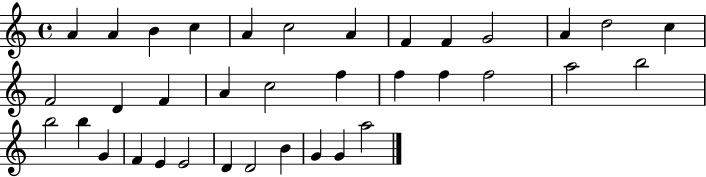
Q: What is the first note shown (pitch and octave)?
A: A4